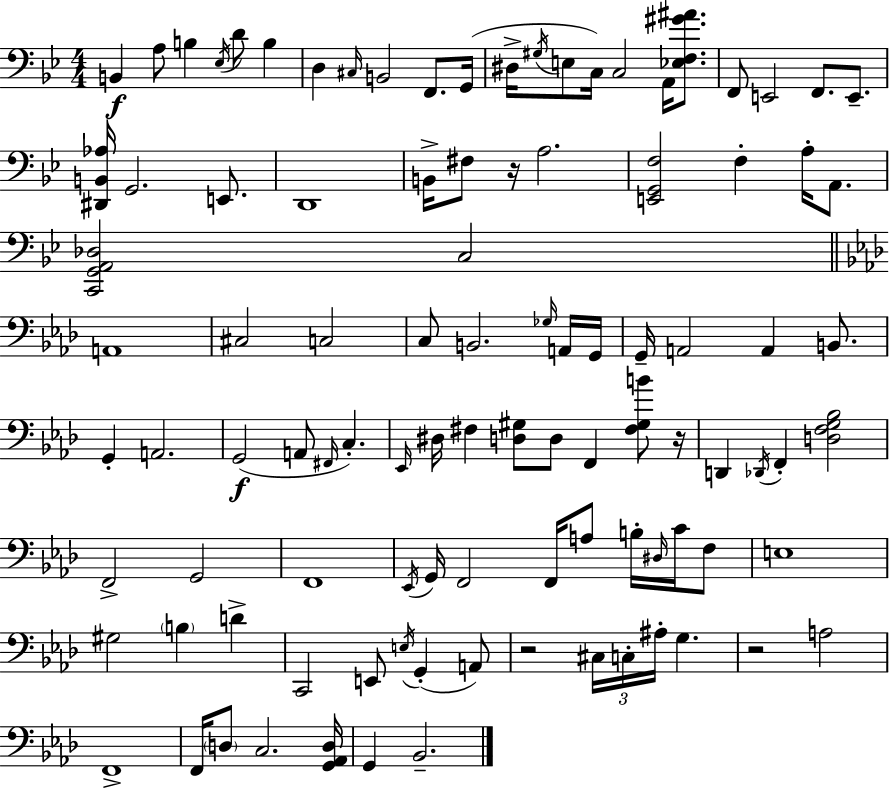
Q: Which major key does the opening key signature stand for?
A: Bb major